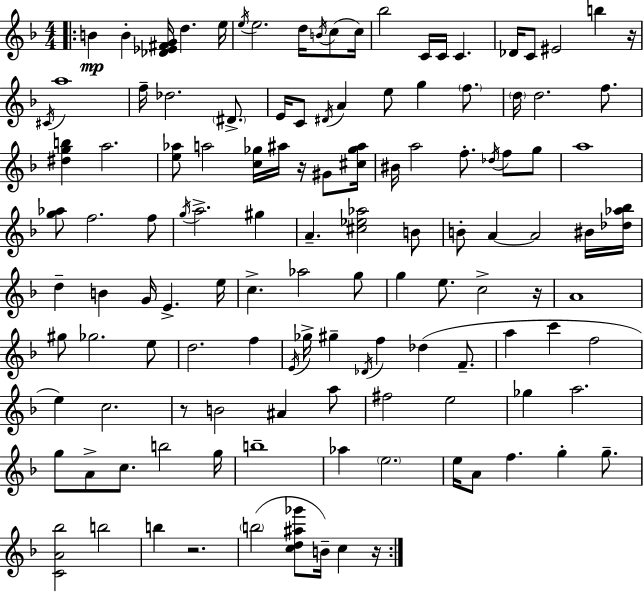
X:1
T:
M:4/4
L:1/8
K:Dm
|: !mp!=B2 .=B2 [_D_E^FG]/2 =d3 =e/2 | {/e/2} e6 d/2 {/=B/2} (c c/2) | b4 C/2 C/2 C3 | _D/2 C ^E4 =b2 z/2 |
{/^C/2} a8 | !tenuto!f/2 _d6 !accent!^D3/2 | E/2 C {/^D/2} A2 e g2 f3/2 | d/2 d6 f3/2 |
[^dg=b]2 a6 | [e_a] =a4 [c_g]/2 ^a/2 z/2 ^G [^c_g^a]/2 | ^B/2 a4 .f3/2 {/_d/2} f g | a8 |
[g_a] f6 f | {/g/2} !accent!a6 ^g2 | !tenuto!A3 [^c_e_a]4 =B | .=B A2- A4 ^B/2 [_d_a_b]/2 |
!tenuto!d2 =B2 G/2 !accent!E3 e/2 | !accent!c3 _a4 g | g2 e3/2 !accent!c4 z/2 | A8 |
^g _g6 e | d6 f2 | {/E/2} !accent!_g/2 !tenuto!^g2 {/_D/2} f2 (_d2 !tenuto!F3/2 | a2 c'2 f4 |
e2) c6 | z =B4 ^A2 =a | ^f4 e4 | _g2 a6 |
g !accent!A c3/2 =b4 g/2 | !tenuto!=b8 | _a2 e6 | e/2 A f3 .g2 !tenuto!g3/2 |
[CAb]4 =b4 | =b2 z6 | (=b4 [cd^a_g'] !tenuto!=B/2) c2 z/2 :|